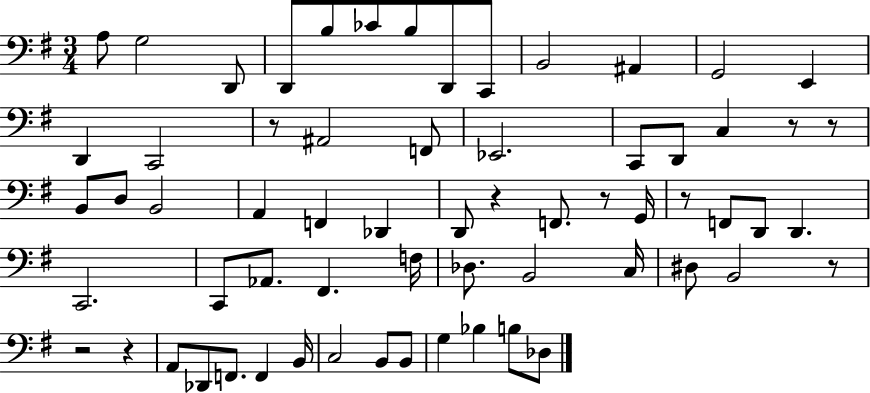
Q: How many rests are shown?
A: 9